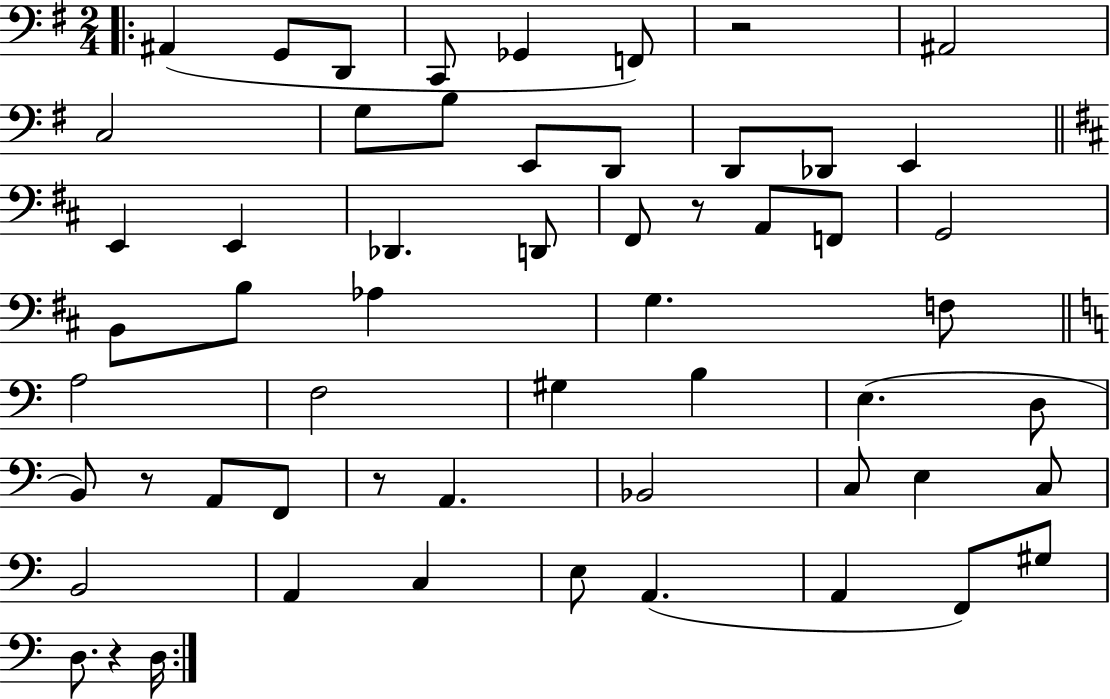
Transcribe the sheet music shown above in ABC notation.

X:1
T:
M:2/4
L:1/8
K:G clef=bass
|: (^A,,2 G,, D,, | C,, _G,,2 =F,,) | z4 | ^A,,4 |
C,4 | G, B, E,, D,, | D,, _D,, E,,2 ||
K:D clef=bass
E,,2 E,,2 | _D,,3 =D,, | F,, z A,, =F,, | G,,4 |
B,, B, _A,2 | G,3 =F, ||
K:Am clef=bass
A,4 | F,4 | ^G,2 B,2 | (E,3 D, |
B,,) z A,, F,, | z A,,3 | _B,,4 | C, E,2 C, |
B,,4 | A,,2 C,2 | E, (A,,3 | A,,2 F,,) ^G, |
D,3/2 z2 D,/2 :|